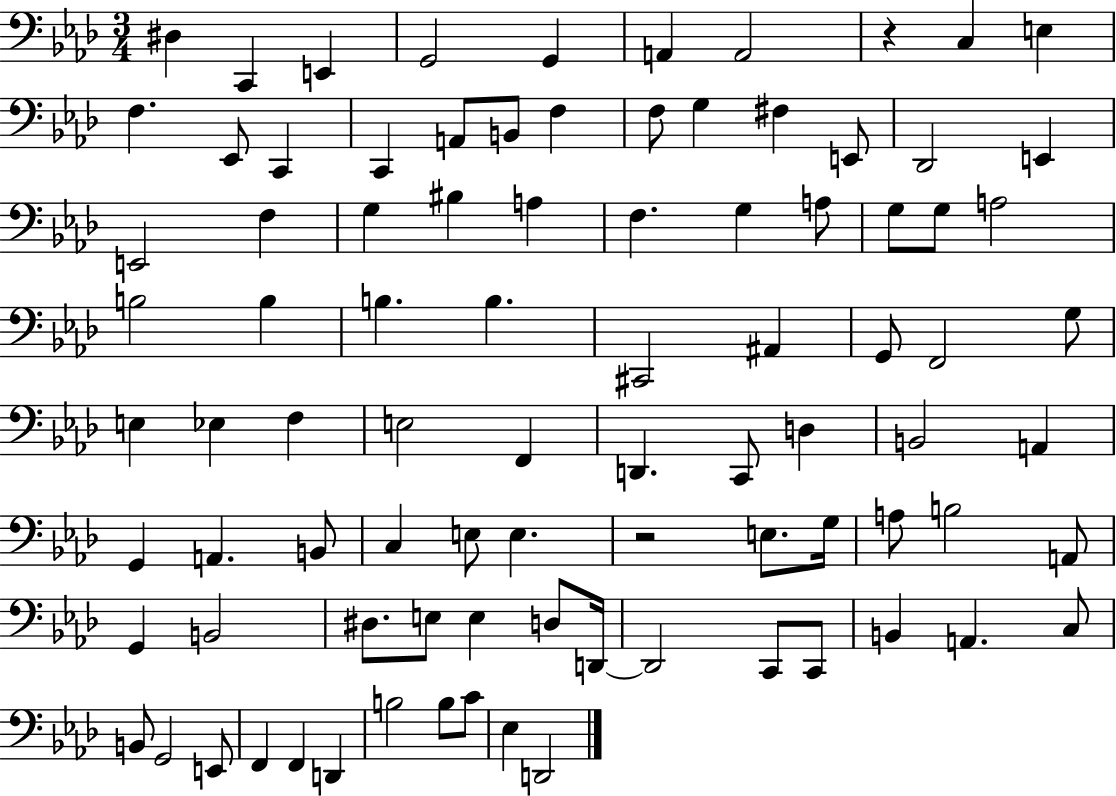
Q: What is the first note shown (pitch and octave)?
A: D#3